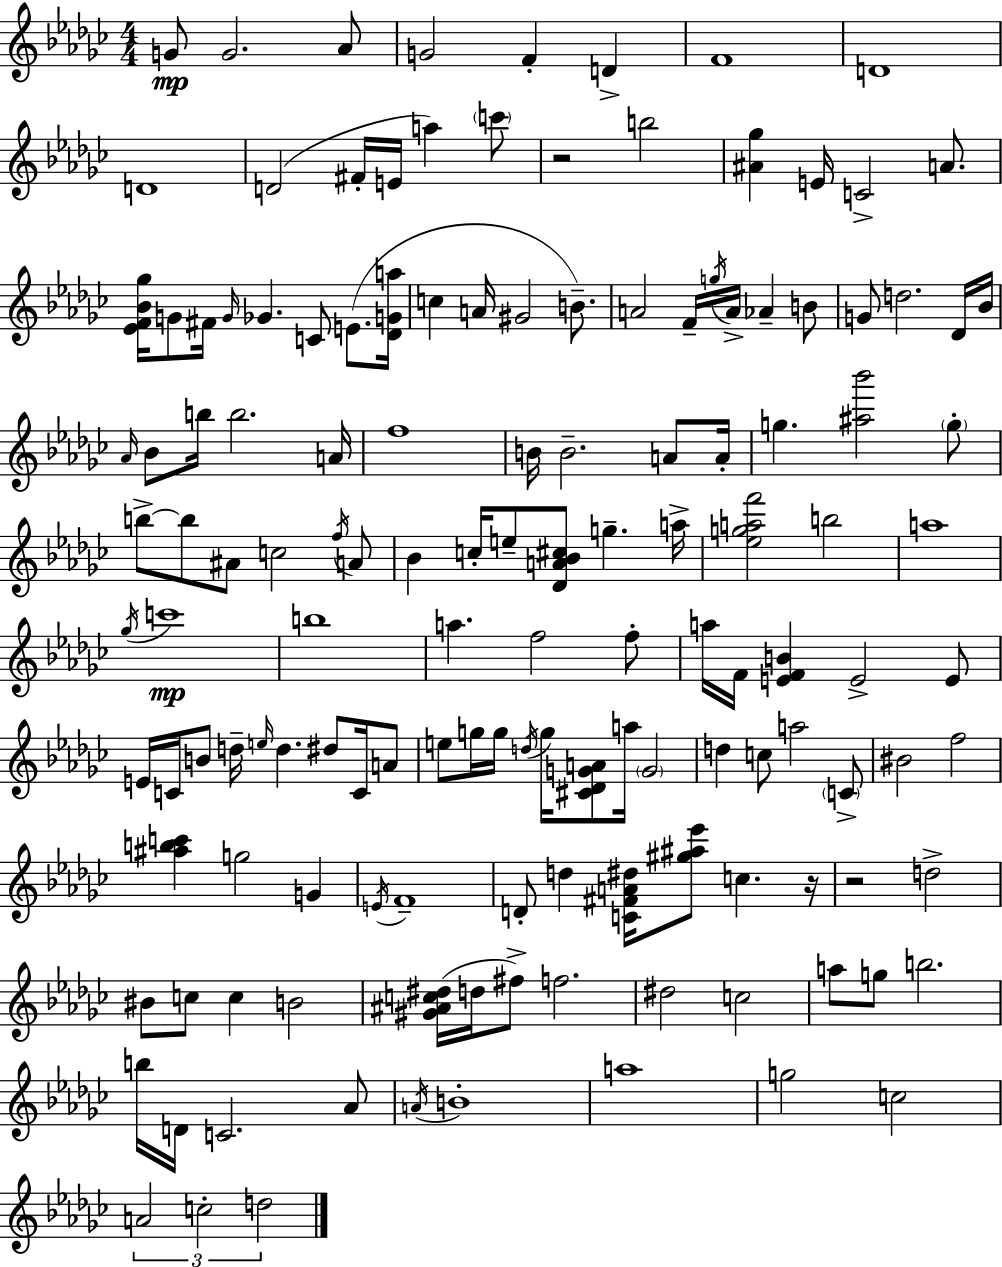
X:1
T:
M:4/4
L:1/8
K:Ebm
!mp!=G =G6 A | =G4 .F2 !accent!=D2 | F8 | =D8 |
=D8 | (=D4 .^F/2 =E/2 =a2) =c' | z4 =b4 | [^Ag]2 =E/2 !accent!=C4 =A3/2 |
[EFBg]/2 =G ^F/2 {=G/2} _G3 =C (=E3/2 [D=G=a]/2 | =c2 =A/2 ^G4 !tenuto!=B3/2) | =A4 !tenuto!F/2 {/=g/2} !accent!=A/2 !tenuto!_A2 =B | =G =d6 _D/2 B/2 |
{A/2} B =b/2 =b6 =A/2 | f8 | =B/2 !tenuto!=B6 =A .=A/2 | =g3 [^ab']4 .=g |
!accent!=b- =b ^A =c4 {/f/2} =A | B2 .=c/2 !tenuto!=e [D=AB^c] !tenuto!=g3 !accent!=a/2 | [e=g=af']4 =b4 | =a8 |
{/g/2} !mp!=c'8 | =b8 | =a3 f4 .f | =a/2 F/2 [=EF=B]2 !accent!=E4 =E |
=E/2 =C/2 =B !tenuto!=d/2 {=e/2} =d3 ^d =C/2 =A | =e =g/2 =g/2 {/=d/2} =g/2 [^C_D=G=A] =a/2 =G4 | =d2 =c =a4 !accent!=C | ^B4 f4 |
[^a=b=c']2 =g4 =G2 | {/=E/2} !tenuto!F8 | .=D =d2 [=C^F=A^d]/2 [^g^ae'] =c3 z/2 | z4 !accent!=d4 |
^B =c =c2 =B4 | ([^G^A=c^d]/2 =d/2 !accent!^f) =f6 | ^d4 =c4 | =a =g =b6 |
=b/2 =D/2 =C6 A | {/=A/2} .=B8 | =a8 | =g4 =c4 |
(3=A4 .=c4 =d4 |]